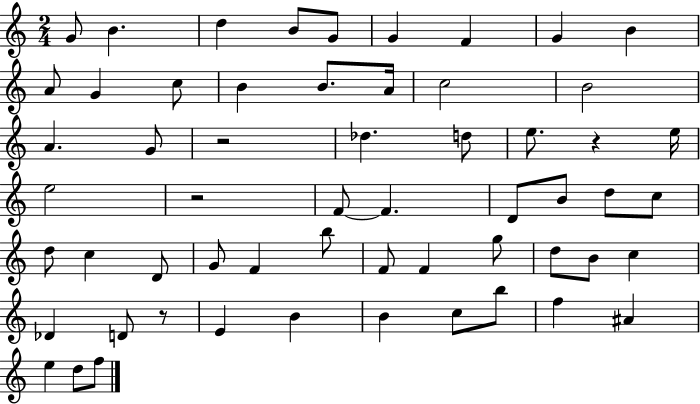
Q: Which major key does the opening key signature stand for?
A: C major